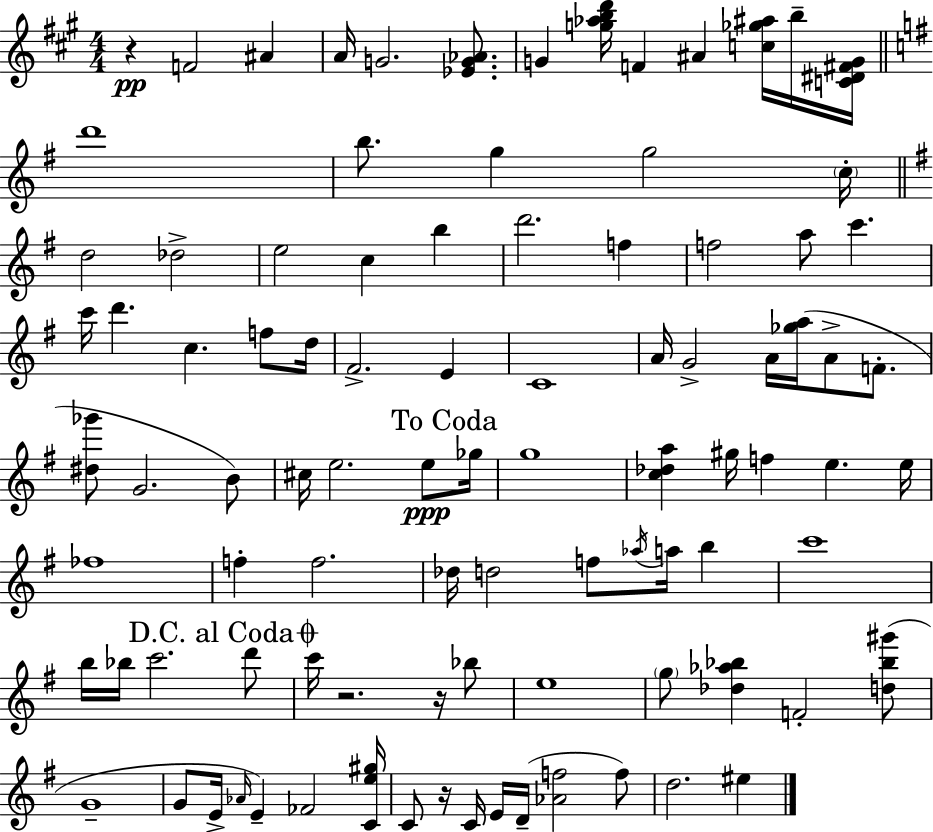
{
  \clef treble
  \numericTimeSignature
  \time 4/4
  \key a \major
  r4\pp f'2 ais'4 | a'16 g'2. <ees' g' aes'>8. | g'4 <g'' aes'' b'' d'''>16 f'4 ais'4 <c'' ges'' ais''>16 b''16-- <c' dis' fis' g'>16 | \bar "||" \break \key g \major d'''1 | b''8. g''4 g''2 \parenthesize c''16-. | \bar "||" \break \key g \major d''2 des''2-> | e''2 c''4 b''4 | d'''2. f''4 | f''2 a''8 c'''4. | \break c'''16 d'''4. c''4. f''8 d''16 | fis'2.-> e'4 | c'1 | a'16 g'2-> a'16 <ges'' a''>16( a'8-> f'8.-. | \break <dis'' ges'''>8 g'2. b'8) | cis''16 e''2. e''8\ppp ges''16 | \once \override Score.RehearsalMark.break-visibility = #begin-of-line-invisible \once \override Score.RehearsalMark.self-alignment-X = #RIGHT \mark "To Coda" g''1 | <c'' des'' a''>4 gis''16 f''4 e''4. e''16 | \break fes''1 | f''4-. f''2. | des''16 d''2 f''8 \acciaccatura { aes''16 } a''16 b''4 | c'''1 | \break b''16 bes''16 c'''2. d'''8 | \once \override Score.RehearsalMark.break-visibility = #begin-of-line-invisible \once \override Score.RehearsalMark.self-alignment-X = #RIGHT \mark "D.C. al Coda" <>^\markup { \musicglyph "scripts.coda" } c'''16 r2. r16 bes''8 | e''1 | \parenthesize g''8 <des'' aes'' bes''>4 f'2-. <d'' bes'' gis'''>8( | \break g'1-- | g'8 e'16-> \grace { aes'16 }) e'4-- fes'2 <c' e'' gis''>16 | c'8 r16 c'16 e'16 d'16--( <aes' f''>2 f''8) | d''2. eis''4 | \break \bar "|."
}